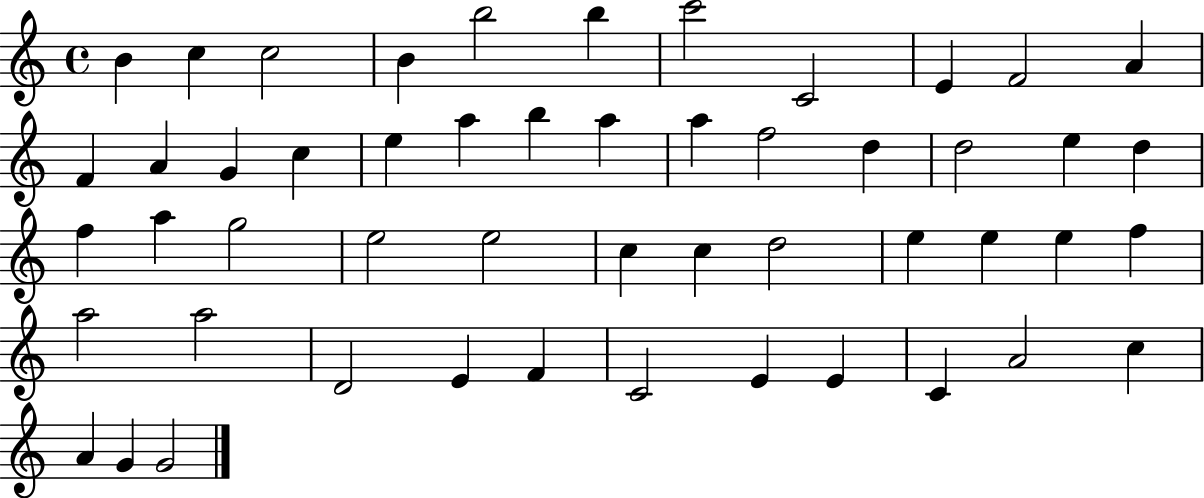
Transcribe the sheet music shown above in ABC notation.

X:1
T:
M:C
L:1/8
K:C
B2 c2 c4 | B2 b4 b2 | c'4 C4 | E2 F4 A2 |
F2 A2 G2 c2 | e2 a2 b2 a2 | a2 f4 d2 | d4 e2 d2 |
f2 a2 g4 | e4 e4 | c2 c2 d4 | e2 e2 e2 f2 |
a4 a4 | D4 E2 F2 | C4 E2 E2 | C2 A4 c2 |
A2 G2 G4 |]